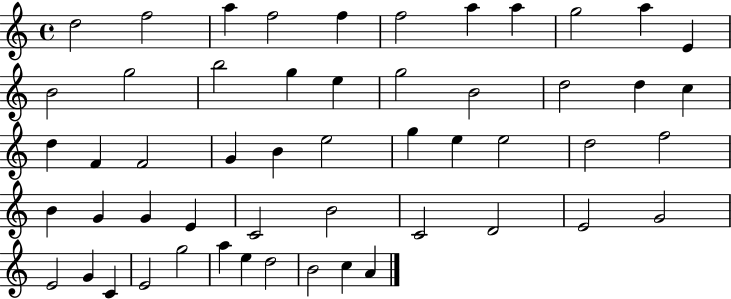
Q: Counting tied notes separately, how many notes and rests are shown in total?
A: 53